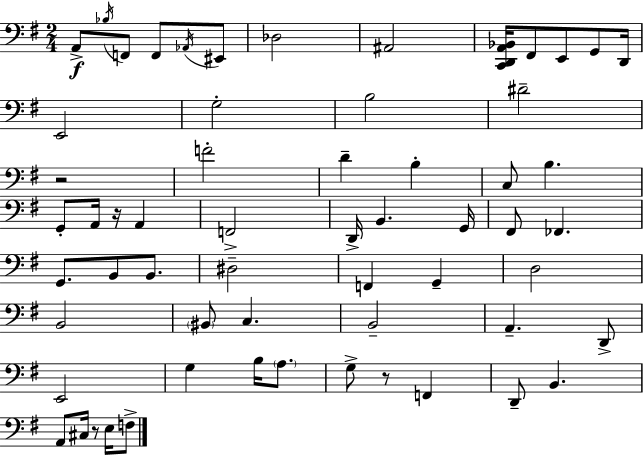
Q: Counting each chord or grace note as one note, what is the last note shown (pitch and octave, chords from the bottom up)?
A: F3